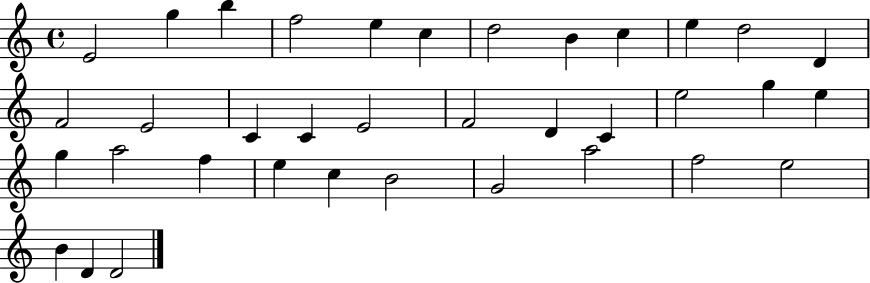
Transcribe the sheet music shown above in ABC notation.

X:1
T:
M:C
L:1/8
K:C
E4 g2 b2 | f4 e2 c2 | d4 B2 c2 | e2 d4 D2 |
F4 E4 | C2 C2 E4 | F4 D2 C2 | e4 g2 e2 |
g2 a4 f2 | e2 c2 B4 | G4 a4 | f4 e4 |
B2 D2 D4 |]